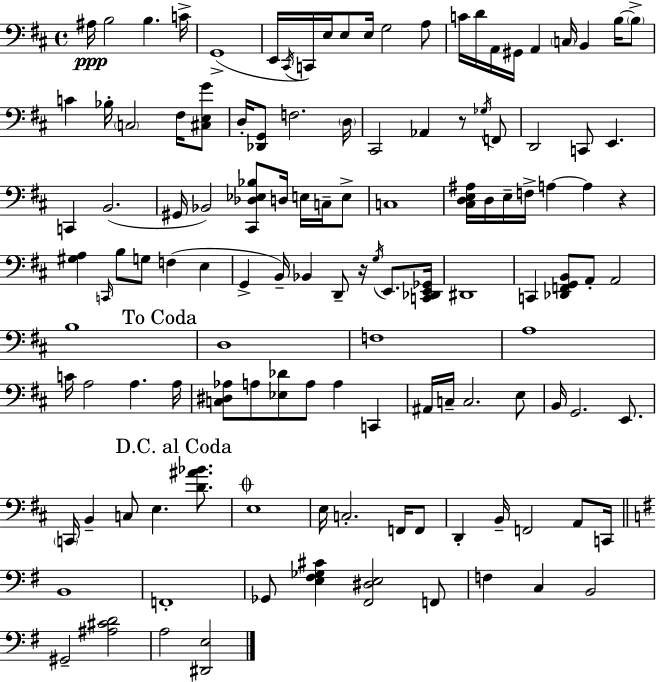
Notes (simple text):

A#3/s B3/h B3/q. C4/s G2/w E2/s {C#2/s} C2/s E3/s E3/e E3/s G3/h A3/e C4/s D4/s A2/s G#2/s A2/q C3/s B2/q B3/s B3/e C4/q Bb3/s C3/h F#3/s [C#3,E3,G4]/e D3/s [Db2,G2]/e F3/h. D3/s C#2/h Ab2/q R/e {Gb3/s} F2/e D2/h C2/e E2/q. C2/q B2/h. G#2/s Bb2/h [C#2,Db3,Eb3,Bb3]/e D3/s E3/s C3/s E3/e C3/w [C#3,D3,E3,A#3]/s D3/s E3/s F3/s A3/q A3/q R/q [G#3,A3]/q {C2/s} B3/e G3/e F3/q E3/q G2/q B2/s Bb2/q D2/e R/s {G3/s} E2/e. [C2,Db2,E2,Gb2]/s D#2/w C2/q [Db2,F2,G2,B2]/e A2/e A2/h B3/w D3/w F3/w A3/w C4/s A3/h A3/q. A3/s [C3,D#3,Ab3]/e A3/e [Eb3,Db4]/e A3/e A3/q C2/q A#2/s C3/s C3/h. E3/e B2/s G2/h. E2/e. C2/s B2/q C3/e E3/q. [D4,A#4,Bb4]/e. E3/w E3/s C3/h. F2/s F2/e D2/q B2/s F2/h A2/e C2/s B2/w F2/w Gb2/e [E3,F#3,Gb3,C#4]/q [F#2,D#3,E3]/h F2/e F3/q C3/q B2/h G#2/h [A#3,C#4,D4]/h A3/h [D#2,E3]/h